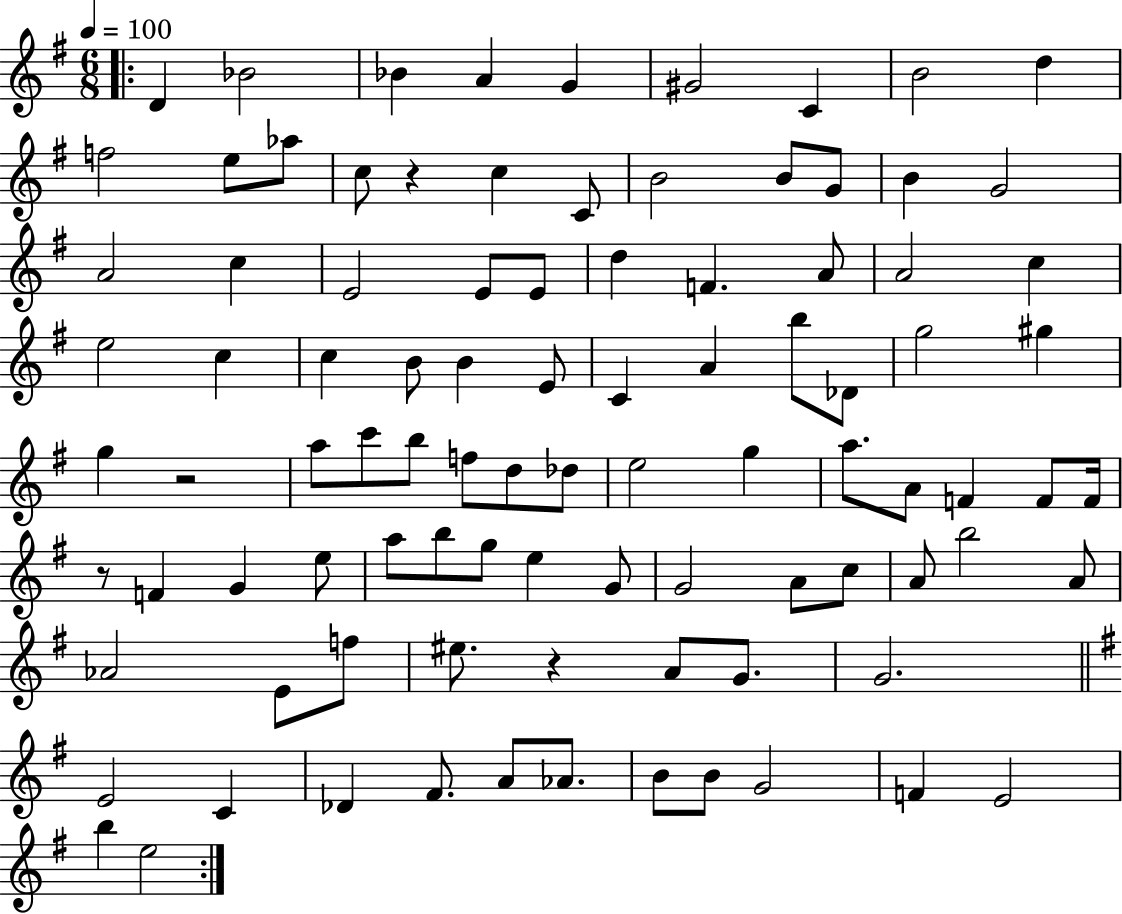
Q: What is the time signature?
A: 6/8